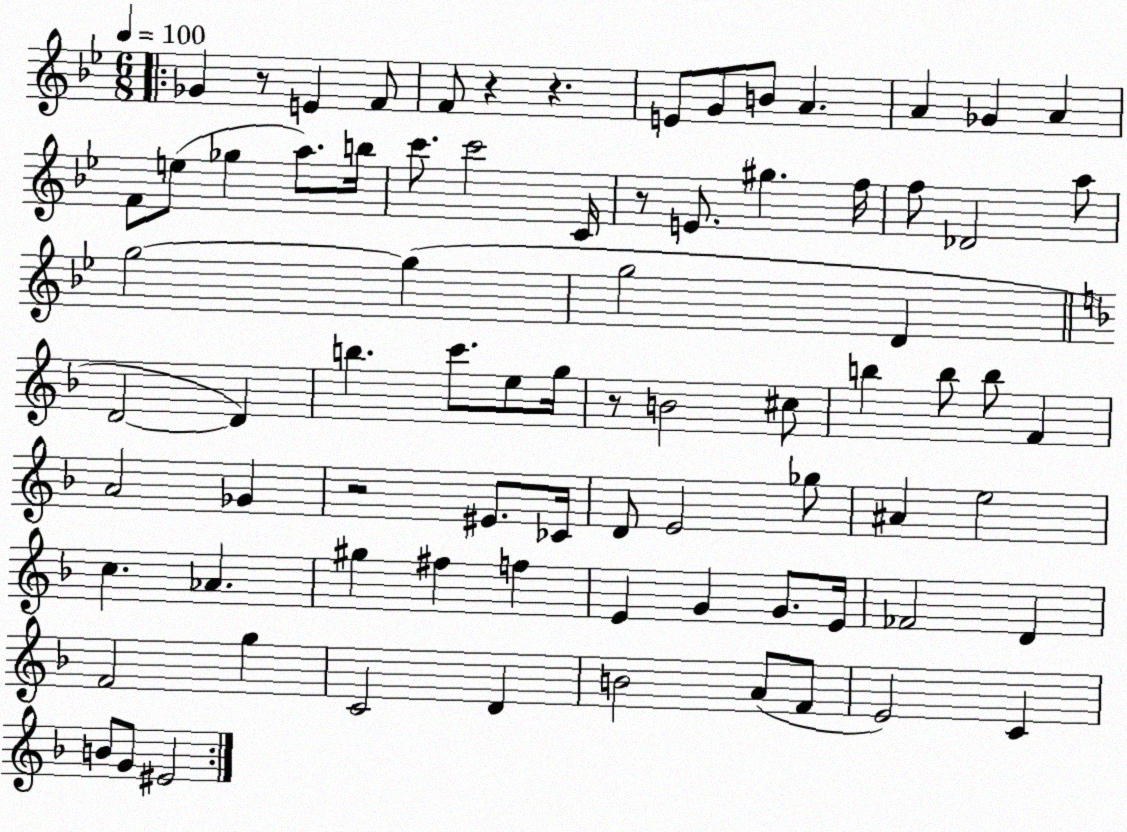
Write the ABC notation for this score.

X:1
T:
M:6/8
L:1/8
Q:1/4=100
K:Bb
|: _G2 z =E2 F | F z2 z3 | =E G =B A3 | A2 _G2 A2 |
F (=e _g2 a3/2) =b/2 | c'3/2 c'4 C/2 | z =E3/2 ^g3 f/2 | f _D4 a |
g4- (g2 | g4 D2 ||
K:Dm
D4- D2) | =b3 c'3/2 e g/2 | z =B4 ^c | =b2 =b =b F2 |
A4 _G2 | z4 ^E3/2 _C/2 | D E4 _g | ^A2 e4 |
c3 _A3 | ^g2 ^f2 =f2 | E2 G2 G3/2 E/2 | _F4 D2 |
F4 g2 | C4 D2 | =B4 (A F | E4) C2 |
=B G ^E4 :|